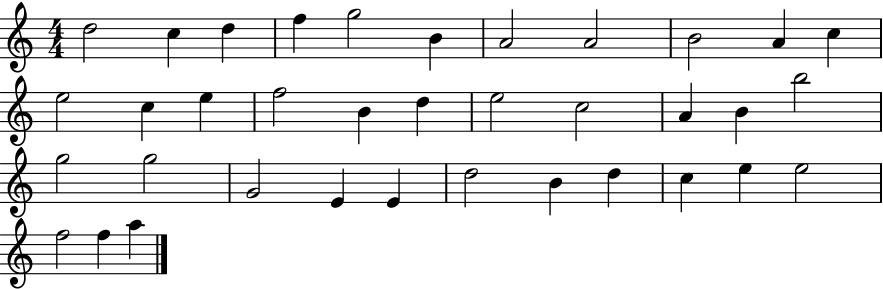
{
  \clef treble
  \numericTimeSignature
  \time 4/4
  \key c \major
  d''2 c''4 d''4 | f''4 g''2 b'4 | a'2 a'2 | b'2 a'4 c''4 | \break e''2 c''4 e''4 | f''2 b'4 d''4 | e''2 c''2 | a'4 b'4 b''2 | \break g''2 g''2 | g'2 e'4 e'4 | d''2 b'4 d''4 | c''4 e''4 e''2 | \break f''2 f''4 a''4 | \bar "|."
}